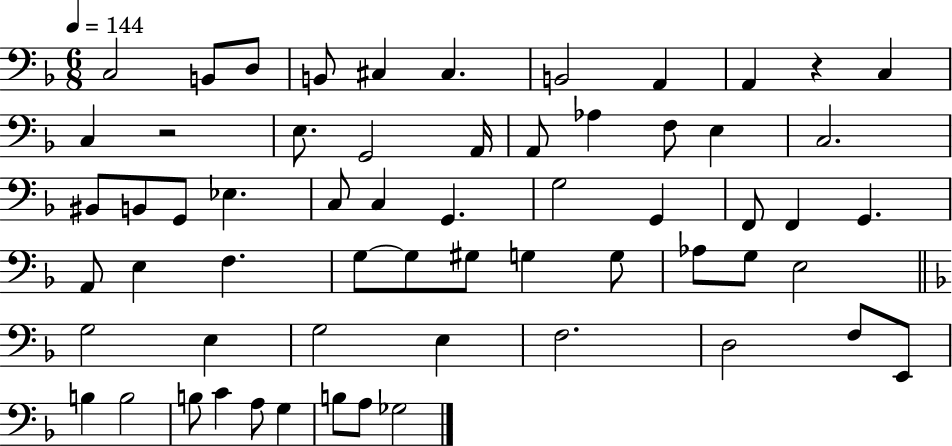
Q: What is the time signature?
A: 6/8